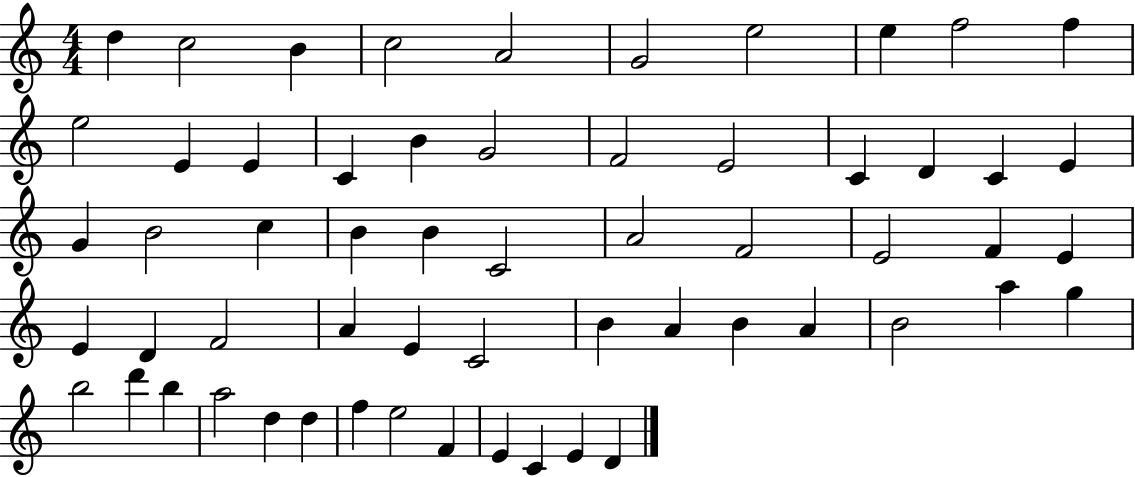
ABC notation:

X:1
T:
M:4/4
L:1/8
K:C
d2 c4 B2 | c4 A4 | G4 e4 | e2 f4 f2 |
e4 E2 E2 | C2 B2 G4 | F4 E4 | C2 D2 C2 E2 |
G2 B4 c2 | B2 B2 C4 | A4 F4 | E4 F2 E2 |
E2 D2 F4 | A2 E2 C4 | B2 A2 B2 A2 | B4 a2 g2 |
b4 d'2 b2 | a4 d2 d2 | f2 e4 F2 | E2 C2 E2 D2 |]